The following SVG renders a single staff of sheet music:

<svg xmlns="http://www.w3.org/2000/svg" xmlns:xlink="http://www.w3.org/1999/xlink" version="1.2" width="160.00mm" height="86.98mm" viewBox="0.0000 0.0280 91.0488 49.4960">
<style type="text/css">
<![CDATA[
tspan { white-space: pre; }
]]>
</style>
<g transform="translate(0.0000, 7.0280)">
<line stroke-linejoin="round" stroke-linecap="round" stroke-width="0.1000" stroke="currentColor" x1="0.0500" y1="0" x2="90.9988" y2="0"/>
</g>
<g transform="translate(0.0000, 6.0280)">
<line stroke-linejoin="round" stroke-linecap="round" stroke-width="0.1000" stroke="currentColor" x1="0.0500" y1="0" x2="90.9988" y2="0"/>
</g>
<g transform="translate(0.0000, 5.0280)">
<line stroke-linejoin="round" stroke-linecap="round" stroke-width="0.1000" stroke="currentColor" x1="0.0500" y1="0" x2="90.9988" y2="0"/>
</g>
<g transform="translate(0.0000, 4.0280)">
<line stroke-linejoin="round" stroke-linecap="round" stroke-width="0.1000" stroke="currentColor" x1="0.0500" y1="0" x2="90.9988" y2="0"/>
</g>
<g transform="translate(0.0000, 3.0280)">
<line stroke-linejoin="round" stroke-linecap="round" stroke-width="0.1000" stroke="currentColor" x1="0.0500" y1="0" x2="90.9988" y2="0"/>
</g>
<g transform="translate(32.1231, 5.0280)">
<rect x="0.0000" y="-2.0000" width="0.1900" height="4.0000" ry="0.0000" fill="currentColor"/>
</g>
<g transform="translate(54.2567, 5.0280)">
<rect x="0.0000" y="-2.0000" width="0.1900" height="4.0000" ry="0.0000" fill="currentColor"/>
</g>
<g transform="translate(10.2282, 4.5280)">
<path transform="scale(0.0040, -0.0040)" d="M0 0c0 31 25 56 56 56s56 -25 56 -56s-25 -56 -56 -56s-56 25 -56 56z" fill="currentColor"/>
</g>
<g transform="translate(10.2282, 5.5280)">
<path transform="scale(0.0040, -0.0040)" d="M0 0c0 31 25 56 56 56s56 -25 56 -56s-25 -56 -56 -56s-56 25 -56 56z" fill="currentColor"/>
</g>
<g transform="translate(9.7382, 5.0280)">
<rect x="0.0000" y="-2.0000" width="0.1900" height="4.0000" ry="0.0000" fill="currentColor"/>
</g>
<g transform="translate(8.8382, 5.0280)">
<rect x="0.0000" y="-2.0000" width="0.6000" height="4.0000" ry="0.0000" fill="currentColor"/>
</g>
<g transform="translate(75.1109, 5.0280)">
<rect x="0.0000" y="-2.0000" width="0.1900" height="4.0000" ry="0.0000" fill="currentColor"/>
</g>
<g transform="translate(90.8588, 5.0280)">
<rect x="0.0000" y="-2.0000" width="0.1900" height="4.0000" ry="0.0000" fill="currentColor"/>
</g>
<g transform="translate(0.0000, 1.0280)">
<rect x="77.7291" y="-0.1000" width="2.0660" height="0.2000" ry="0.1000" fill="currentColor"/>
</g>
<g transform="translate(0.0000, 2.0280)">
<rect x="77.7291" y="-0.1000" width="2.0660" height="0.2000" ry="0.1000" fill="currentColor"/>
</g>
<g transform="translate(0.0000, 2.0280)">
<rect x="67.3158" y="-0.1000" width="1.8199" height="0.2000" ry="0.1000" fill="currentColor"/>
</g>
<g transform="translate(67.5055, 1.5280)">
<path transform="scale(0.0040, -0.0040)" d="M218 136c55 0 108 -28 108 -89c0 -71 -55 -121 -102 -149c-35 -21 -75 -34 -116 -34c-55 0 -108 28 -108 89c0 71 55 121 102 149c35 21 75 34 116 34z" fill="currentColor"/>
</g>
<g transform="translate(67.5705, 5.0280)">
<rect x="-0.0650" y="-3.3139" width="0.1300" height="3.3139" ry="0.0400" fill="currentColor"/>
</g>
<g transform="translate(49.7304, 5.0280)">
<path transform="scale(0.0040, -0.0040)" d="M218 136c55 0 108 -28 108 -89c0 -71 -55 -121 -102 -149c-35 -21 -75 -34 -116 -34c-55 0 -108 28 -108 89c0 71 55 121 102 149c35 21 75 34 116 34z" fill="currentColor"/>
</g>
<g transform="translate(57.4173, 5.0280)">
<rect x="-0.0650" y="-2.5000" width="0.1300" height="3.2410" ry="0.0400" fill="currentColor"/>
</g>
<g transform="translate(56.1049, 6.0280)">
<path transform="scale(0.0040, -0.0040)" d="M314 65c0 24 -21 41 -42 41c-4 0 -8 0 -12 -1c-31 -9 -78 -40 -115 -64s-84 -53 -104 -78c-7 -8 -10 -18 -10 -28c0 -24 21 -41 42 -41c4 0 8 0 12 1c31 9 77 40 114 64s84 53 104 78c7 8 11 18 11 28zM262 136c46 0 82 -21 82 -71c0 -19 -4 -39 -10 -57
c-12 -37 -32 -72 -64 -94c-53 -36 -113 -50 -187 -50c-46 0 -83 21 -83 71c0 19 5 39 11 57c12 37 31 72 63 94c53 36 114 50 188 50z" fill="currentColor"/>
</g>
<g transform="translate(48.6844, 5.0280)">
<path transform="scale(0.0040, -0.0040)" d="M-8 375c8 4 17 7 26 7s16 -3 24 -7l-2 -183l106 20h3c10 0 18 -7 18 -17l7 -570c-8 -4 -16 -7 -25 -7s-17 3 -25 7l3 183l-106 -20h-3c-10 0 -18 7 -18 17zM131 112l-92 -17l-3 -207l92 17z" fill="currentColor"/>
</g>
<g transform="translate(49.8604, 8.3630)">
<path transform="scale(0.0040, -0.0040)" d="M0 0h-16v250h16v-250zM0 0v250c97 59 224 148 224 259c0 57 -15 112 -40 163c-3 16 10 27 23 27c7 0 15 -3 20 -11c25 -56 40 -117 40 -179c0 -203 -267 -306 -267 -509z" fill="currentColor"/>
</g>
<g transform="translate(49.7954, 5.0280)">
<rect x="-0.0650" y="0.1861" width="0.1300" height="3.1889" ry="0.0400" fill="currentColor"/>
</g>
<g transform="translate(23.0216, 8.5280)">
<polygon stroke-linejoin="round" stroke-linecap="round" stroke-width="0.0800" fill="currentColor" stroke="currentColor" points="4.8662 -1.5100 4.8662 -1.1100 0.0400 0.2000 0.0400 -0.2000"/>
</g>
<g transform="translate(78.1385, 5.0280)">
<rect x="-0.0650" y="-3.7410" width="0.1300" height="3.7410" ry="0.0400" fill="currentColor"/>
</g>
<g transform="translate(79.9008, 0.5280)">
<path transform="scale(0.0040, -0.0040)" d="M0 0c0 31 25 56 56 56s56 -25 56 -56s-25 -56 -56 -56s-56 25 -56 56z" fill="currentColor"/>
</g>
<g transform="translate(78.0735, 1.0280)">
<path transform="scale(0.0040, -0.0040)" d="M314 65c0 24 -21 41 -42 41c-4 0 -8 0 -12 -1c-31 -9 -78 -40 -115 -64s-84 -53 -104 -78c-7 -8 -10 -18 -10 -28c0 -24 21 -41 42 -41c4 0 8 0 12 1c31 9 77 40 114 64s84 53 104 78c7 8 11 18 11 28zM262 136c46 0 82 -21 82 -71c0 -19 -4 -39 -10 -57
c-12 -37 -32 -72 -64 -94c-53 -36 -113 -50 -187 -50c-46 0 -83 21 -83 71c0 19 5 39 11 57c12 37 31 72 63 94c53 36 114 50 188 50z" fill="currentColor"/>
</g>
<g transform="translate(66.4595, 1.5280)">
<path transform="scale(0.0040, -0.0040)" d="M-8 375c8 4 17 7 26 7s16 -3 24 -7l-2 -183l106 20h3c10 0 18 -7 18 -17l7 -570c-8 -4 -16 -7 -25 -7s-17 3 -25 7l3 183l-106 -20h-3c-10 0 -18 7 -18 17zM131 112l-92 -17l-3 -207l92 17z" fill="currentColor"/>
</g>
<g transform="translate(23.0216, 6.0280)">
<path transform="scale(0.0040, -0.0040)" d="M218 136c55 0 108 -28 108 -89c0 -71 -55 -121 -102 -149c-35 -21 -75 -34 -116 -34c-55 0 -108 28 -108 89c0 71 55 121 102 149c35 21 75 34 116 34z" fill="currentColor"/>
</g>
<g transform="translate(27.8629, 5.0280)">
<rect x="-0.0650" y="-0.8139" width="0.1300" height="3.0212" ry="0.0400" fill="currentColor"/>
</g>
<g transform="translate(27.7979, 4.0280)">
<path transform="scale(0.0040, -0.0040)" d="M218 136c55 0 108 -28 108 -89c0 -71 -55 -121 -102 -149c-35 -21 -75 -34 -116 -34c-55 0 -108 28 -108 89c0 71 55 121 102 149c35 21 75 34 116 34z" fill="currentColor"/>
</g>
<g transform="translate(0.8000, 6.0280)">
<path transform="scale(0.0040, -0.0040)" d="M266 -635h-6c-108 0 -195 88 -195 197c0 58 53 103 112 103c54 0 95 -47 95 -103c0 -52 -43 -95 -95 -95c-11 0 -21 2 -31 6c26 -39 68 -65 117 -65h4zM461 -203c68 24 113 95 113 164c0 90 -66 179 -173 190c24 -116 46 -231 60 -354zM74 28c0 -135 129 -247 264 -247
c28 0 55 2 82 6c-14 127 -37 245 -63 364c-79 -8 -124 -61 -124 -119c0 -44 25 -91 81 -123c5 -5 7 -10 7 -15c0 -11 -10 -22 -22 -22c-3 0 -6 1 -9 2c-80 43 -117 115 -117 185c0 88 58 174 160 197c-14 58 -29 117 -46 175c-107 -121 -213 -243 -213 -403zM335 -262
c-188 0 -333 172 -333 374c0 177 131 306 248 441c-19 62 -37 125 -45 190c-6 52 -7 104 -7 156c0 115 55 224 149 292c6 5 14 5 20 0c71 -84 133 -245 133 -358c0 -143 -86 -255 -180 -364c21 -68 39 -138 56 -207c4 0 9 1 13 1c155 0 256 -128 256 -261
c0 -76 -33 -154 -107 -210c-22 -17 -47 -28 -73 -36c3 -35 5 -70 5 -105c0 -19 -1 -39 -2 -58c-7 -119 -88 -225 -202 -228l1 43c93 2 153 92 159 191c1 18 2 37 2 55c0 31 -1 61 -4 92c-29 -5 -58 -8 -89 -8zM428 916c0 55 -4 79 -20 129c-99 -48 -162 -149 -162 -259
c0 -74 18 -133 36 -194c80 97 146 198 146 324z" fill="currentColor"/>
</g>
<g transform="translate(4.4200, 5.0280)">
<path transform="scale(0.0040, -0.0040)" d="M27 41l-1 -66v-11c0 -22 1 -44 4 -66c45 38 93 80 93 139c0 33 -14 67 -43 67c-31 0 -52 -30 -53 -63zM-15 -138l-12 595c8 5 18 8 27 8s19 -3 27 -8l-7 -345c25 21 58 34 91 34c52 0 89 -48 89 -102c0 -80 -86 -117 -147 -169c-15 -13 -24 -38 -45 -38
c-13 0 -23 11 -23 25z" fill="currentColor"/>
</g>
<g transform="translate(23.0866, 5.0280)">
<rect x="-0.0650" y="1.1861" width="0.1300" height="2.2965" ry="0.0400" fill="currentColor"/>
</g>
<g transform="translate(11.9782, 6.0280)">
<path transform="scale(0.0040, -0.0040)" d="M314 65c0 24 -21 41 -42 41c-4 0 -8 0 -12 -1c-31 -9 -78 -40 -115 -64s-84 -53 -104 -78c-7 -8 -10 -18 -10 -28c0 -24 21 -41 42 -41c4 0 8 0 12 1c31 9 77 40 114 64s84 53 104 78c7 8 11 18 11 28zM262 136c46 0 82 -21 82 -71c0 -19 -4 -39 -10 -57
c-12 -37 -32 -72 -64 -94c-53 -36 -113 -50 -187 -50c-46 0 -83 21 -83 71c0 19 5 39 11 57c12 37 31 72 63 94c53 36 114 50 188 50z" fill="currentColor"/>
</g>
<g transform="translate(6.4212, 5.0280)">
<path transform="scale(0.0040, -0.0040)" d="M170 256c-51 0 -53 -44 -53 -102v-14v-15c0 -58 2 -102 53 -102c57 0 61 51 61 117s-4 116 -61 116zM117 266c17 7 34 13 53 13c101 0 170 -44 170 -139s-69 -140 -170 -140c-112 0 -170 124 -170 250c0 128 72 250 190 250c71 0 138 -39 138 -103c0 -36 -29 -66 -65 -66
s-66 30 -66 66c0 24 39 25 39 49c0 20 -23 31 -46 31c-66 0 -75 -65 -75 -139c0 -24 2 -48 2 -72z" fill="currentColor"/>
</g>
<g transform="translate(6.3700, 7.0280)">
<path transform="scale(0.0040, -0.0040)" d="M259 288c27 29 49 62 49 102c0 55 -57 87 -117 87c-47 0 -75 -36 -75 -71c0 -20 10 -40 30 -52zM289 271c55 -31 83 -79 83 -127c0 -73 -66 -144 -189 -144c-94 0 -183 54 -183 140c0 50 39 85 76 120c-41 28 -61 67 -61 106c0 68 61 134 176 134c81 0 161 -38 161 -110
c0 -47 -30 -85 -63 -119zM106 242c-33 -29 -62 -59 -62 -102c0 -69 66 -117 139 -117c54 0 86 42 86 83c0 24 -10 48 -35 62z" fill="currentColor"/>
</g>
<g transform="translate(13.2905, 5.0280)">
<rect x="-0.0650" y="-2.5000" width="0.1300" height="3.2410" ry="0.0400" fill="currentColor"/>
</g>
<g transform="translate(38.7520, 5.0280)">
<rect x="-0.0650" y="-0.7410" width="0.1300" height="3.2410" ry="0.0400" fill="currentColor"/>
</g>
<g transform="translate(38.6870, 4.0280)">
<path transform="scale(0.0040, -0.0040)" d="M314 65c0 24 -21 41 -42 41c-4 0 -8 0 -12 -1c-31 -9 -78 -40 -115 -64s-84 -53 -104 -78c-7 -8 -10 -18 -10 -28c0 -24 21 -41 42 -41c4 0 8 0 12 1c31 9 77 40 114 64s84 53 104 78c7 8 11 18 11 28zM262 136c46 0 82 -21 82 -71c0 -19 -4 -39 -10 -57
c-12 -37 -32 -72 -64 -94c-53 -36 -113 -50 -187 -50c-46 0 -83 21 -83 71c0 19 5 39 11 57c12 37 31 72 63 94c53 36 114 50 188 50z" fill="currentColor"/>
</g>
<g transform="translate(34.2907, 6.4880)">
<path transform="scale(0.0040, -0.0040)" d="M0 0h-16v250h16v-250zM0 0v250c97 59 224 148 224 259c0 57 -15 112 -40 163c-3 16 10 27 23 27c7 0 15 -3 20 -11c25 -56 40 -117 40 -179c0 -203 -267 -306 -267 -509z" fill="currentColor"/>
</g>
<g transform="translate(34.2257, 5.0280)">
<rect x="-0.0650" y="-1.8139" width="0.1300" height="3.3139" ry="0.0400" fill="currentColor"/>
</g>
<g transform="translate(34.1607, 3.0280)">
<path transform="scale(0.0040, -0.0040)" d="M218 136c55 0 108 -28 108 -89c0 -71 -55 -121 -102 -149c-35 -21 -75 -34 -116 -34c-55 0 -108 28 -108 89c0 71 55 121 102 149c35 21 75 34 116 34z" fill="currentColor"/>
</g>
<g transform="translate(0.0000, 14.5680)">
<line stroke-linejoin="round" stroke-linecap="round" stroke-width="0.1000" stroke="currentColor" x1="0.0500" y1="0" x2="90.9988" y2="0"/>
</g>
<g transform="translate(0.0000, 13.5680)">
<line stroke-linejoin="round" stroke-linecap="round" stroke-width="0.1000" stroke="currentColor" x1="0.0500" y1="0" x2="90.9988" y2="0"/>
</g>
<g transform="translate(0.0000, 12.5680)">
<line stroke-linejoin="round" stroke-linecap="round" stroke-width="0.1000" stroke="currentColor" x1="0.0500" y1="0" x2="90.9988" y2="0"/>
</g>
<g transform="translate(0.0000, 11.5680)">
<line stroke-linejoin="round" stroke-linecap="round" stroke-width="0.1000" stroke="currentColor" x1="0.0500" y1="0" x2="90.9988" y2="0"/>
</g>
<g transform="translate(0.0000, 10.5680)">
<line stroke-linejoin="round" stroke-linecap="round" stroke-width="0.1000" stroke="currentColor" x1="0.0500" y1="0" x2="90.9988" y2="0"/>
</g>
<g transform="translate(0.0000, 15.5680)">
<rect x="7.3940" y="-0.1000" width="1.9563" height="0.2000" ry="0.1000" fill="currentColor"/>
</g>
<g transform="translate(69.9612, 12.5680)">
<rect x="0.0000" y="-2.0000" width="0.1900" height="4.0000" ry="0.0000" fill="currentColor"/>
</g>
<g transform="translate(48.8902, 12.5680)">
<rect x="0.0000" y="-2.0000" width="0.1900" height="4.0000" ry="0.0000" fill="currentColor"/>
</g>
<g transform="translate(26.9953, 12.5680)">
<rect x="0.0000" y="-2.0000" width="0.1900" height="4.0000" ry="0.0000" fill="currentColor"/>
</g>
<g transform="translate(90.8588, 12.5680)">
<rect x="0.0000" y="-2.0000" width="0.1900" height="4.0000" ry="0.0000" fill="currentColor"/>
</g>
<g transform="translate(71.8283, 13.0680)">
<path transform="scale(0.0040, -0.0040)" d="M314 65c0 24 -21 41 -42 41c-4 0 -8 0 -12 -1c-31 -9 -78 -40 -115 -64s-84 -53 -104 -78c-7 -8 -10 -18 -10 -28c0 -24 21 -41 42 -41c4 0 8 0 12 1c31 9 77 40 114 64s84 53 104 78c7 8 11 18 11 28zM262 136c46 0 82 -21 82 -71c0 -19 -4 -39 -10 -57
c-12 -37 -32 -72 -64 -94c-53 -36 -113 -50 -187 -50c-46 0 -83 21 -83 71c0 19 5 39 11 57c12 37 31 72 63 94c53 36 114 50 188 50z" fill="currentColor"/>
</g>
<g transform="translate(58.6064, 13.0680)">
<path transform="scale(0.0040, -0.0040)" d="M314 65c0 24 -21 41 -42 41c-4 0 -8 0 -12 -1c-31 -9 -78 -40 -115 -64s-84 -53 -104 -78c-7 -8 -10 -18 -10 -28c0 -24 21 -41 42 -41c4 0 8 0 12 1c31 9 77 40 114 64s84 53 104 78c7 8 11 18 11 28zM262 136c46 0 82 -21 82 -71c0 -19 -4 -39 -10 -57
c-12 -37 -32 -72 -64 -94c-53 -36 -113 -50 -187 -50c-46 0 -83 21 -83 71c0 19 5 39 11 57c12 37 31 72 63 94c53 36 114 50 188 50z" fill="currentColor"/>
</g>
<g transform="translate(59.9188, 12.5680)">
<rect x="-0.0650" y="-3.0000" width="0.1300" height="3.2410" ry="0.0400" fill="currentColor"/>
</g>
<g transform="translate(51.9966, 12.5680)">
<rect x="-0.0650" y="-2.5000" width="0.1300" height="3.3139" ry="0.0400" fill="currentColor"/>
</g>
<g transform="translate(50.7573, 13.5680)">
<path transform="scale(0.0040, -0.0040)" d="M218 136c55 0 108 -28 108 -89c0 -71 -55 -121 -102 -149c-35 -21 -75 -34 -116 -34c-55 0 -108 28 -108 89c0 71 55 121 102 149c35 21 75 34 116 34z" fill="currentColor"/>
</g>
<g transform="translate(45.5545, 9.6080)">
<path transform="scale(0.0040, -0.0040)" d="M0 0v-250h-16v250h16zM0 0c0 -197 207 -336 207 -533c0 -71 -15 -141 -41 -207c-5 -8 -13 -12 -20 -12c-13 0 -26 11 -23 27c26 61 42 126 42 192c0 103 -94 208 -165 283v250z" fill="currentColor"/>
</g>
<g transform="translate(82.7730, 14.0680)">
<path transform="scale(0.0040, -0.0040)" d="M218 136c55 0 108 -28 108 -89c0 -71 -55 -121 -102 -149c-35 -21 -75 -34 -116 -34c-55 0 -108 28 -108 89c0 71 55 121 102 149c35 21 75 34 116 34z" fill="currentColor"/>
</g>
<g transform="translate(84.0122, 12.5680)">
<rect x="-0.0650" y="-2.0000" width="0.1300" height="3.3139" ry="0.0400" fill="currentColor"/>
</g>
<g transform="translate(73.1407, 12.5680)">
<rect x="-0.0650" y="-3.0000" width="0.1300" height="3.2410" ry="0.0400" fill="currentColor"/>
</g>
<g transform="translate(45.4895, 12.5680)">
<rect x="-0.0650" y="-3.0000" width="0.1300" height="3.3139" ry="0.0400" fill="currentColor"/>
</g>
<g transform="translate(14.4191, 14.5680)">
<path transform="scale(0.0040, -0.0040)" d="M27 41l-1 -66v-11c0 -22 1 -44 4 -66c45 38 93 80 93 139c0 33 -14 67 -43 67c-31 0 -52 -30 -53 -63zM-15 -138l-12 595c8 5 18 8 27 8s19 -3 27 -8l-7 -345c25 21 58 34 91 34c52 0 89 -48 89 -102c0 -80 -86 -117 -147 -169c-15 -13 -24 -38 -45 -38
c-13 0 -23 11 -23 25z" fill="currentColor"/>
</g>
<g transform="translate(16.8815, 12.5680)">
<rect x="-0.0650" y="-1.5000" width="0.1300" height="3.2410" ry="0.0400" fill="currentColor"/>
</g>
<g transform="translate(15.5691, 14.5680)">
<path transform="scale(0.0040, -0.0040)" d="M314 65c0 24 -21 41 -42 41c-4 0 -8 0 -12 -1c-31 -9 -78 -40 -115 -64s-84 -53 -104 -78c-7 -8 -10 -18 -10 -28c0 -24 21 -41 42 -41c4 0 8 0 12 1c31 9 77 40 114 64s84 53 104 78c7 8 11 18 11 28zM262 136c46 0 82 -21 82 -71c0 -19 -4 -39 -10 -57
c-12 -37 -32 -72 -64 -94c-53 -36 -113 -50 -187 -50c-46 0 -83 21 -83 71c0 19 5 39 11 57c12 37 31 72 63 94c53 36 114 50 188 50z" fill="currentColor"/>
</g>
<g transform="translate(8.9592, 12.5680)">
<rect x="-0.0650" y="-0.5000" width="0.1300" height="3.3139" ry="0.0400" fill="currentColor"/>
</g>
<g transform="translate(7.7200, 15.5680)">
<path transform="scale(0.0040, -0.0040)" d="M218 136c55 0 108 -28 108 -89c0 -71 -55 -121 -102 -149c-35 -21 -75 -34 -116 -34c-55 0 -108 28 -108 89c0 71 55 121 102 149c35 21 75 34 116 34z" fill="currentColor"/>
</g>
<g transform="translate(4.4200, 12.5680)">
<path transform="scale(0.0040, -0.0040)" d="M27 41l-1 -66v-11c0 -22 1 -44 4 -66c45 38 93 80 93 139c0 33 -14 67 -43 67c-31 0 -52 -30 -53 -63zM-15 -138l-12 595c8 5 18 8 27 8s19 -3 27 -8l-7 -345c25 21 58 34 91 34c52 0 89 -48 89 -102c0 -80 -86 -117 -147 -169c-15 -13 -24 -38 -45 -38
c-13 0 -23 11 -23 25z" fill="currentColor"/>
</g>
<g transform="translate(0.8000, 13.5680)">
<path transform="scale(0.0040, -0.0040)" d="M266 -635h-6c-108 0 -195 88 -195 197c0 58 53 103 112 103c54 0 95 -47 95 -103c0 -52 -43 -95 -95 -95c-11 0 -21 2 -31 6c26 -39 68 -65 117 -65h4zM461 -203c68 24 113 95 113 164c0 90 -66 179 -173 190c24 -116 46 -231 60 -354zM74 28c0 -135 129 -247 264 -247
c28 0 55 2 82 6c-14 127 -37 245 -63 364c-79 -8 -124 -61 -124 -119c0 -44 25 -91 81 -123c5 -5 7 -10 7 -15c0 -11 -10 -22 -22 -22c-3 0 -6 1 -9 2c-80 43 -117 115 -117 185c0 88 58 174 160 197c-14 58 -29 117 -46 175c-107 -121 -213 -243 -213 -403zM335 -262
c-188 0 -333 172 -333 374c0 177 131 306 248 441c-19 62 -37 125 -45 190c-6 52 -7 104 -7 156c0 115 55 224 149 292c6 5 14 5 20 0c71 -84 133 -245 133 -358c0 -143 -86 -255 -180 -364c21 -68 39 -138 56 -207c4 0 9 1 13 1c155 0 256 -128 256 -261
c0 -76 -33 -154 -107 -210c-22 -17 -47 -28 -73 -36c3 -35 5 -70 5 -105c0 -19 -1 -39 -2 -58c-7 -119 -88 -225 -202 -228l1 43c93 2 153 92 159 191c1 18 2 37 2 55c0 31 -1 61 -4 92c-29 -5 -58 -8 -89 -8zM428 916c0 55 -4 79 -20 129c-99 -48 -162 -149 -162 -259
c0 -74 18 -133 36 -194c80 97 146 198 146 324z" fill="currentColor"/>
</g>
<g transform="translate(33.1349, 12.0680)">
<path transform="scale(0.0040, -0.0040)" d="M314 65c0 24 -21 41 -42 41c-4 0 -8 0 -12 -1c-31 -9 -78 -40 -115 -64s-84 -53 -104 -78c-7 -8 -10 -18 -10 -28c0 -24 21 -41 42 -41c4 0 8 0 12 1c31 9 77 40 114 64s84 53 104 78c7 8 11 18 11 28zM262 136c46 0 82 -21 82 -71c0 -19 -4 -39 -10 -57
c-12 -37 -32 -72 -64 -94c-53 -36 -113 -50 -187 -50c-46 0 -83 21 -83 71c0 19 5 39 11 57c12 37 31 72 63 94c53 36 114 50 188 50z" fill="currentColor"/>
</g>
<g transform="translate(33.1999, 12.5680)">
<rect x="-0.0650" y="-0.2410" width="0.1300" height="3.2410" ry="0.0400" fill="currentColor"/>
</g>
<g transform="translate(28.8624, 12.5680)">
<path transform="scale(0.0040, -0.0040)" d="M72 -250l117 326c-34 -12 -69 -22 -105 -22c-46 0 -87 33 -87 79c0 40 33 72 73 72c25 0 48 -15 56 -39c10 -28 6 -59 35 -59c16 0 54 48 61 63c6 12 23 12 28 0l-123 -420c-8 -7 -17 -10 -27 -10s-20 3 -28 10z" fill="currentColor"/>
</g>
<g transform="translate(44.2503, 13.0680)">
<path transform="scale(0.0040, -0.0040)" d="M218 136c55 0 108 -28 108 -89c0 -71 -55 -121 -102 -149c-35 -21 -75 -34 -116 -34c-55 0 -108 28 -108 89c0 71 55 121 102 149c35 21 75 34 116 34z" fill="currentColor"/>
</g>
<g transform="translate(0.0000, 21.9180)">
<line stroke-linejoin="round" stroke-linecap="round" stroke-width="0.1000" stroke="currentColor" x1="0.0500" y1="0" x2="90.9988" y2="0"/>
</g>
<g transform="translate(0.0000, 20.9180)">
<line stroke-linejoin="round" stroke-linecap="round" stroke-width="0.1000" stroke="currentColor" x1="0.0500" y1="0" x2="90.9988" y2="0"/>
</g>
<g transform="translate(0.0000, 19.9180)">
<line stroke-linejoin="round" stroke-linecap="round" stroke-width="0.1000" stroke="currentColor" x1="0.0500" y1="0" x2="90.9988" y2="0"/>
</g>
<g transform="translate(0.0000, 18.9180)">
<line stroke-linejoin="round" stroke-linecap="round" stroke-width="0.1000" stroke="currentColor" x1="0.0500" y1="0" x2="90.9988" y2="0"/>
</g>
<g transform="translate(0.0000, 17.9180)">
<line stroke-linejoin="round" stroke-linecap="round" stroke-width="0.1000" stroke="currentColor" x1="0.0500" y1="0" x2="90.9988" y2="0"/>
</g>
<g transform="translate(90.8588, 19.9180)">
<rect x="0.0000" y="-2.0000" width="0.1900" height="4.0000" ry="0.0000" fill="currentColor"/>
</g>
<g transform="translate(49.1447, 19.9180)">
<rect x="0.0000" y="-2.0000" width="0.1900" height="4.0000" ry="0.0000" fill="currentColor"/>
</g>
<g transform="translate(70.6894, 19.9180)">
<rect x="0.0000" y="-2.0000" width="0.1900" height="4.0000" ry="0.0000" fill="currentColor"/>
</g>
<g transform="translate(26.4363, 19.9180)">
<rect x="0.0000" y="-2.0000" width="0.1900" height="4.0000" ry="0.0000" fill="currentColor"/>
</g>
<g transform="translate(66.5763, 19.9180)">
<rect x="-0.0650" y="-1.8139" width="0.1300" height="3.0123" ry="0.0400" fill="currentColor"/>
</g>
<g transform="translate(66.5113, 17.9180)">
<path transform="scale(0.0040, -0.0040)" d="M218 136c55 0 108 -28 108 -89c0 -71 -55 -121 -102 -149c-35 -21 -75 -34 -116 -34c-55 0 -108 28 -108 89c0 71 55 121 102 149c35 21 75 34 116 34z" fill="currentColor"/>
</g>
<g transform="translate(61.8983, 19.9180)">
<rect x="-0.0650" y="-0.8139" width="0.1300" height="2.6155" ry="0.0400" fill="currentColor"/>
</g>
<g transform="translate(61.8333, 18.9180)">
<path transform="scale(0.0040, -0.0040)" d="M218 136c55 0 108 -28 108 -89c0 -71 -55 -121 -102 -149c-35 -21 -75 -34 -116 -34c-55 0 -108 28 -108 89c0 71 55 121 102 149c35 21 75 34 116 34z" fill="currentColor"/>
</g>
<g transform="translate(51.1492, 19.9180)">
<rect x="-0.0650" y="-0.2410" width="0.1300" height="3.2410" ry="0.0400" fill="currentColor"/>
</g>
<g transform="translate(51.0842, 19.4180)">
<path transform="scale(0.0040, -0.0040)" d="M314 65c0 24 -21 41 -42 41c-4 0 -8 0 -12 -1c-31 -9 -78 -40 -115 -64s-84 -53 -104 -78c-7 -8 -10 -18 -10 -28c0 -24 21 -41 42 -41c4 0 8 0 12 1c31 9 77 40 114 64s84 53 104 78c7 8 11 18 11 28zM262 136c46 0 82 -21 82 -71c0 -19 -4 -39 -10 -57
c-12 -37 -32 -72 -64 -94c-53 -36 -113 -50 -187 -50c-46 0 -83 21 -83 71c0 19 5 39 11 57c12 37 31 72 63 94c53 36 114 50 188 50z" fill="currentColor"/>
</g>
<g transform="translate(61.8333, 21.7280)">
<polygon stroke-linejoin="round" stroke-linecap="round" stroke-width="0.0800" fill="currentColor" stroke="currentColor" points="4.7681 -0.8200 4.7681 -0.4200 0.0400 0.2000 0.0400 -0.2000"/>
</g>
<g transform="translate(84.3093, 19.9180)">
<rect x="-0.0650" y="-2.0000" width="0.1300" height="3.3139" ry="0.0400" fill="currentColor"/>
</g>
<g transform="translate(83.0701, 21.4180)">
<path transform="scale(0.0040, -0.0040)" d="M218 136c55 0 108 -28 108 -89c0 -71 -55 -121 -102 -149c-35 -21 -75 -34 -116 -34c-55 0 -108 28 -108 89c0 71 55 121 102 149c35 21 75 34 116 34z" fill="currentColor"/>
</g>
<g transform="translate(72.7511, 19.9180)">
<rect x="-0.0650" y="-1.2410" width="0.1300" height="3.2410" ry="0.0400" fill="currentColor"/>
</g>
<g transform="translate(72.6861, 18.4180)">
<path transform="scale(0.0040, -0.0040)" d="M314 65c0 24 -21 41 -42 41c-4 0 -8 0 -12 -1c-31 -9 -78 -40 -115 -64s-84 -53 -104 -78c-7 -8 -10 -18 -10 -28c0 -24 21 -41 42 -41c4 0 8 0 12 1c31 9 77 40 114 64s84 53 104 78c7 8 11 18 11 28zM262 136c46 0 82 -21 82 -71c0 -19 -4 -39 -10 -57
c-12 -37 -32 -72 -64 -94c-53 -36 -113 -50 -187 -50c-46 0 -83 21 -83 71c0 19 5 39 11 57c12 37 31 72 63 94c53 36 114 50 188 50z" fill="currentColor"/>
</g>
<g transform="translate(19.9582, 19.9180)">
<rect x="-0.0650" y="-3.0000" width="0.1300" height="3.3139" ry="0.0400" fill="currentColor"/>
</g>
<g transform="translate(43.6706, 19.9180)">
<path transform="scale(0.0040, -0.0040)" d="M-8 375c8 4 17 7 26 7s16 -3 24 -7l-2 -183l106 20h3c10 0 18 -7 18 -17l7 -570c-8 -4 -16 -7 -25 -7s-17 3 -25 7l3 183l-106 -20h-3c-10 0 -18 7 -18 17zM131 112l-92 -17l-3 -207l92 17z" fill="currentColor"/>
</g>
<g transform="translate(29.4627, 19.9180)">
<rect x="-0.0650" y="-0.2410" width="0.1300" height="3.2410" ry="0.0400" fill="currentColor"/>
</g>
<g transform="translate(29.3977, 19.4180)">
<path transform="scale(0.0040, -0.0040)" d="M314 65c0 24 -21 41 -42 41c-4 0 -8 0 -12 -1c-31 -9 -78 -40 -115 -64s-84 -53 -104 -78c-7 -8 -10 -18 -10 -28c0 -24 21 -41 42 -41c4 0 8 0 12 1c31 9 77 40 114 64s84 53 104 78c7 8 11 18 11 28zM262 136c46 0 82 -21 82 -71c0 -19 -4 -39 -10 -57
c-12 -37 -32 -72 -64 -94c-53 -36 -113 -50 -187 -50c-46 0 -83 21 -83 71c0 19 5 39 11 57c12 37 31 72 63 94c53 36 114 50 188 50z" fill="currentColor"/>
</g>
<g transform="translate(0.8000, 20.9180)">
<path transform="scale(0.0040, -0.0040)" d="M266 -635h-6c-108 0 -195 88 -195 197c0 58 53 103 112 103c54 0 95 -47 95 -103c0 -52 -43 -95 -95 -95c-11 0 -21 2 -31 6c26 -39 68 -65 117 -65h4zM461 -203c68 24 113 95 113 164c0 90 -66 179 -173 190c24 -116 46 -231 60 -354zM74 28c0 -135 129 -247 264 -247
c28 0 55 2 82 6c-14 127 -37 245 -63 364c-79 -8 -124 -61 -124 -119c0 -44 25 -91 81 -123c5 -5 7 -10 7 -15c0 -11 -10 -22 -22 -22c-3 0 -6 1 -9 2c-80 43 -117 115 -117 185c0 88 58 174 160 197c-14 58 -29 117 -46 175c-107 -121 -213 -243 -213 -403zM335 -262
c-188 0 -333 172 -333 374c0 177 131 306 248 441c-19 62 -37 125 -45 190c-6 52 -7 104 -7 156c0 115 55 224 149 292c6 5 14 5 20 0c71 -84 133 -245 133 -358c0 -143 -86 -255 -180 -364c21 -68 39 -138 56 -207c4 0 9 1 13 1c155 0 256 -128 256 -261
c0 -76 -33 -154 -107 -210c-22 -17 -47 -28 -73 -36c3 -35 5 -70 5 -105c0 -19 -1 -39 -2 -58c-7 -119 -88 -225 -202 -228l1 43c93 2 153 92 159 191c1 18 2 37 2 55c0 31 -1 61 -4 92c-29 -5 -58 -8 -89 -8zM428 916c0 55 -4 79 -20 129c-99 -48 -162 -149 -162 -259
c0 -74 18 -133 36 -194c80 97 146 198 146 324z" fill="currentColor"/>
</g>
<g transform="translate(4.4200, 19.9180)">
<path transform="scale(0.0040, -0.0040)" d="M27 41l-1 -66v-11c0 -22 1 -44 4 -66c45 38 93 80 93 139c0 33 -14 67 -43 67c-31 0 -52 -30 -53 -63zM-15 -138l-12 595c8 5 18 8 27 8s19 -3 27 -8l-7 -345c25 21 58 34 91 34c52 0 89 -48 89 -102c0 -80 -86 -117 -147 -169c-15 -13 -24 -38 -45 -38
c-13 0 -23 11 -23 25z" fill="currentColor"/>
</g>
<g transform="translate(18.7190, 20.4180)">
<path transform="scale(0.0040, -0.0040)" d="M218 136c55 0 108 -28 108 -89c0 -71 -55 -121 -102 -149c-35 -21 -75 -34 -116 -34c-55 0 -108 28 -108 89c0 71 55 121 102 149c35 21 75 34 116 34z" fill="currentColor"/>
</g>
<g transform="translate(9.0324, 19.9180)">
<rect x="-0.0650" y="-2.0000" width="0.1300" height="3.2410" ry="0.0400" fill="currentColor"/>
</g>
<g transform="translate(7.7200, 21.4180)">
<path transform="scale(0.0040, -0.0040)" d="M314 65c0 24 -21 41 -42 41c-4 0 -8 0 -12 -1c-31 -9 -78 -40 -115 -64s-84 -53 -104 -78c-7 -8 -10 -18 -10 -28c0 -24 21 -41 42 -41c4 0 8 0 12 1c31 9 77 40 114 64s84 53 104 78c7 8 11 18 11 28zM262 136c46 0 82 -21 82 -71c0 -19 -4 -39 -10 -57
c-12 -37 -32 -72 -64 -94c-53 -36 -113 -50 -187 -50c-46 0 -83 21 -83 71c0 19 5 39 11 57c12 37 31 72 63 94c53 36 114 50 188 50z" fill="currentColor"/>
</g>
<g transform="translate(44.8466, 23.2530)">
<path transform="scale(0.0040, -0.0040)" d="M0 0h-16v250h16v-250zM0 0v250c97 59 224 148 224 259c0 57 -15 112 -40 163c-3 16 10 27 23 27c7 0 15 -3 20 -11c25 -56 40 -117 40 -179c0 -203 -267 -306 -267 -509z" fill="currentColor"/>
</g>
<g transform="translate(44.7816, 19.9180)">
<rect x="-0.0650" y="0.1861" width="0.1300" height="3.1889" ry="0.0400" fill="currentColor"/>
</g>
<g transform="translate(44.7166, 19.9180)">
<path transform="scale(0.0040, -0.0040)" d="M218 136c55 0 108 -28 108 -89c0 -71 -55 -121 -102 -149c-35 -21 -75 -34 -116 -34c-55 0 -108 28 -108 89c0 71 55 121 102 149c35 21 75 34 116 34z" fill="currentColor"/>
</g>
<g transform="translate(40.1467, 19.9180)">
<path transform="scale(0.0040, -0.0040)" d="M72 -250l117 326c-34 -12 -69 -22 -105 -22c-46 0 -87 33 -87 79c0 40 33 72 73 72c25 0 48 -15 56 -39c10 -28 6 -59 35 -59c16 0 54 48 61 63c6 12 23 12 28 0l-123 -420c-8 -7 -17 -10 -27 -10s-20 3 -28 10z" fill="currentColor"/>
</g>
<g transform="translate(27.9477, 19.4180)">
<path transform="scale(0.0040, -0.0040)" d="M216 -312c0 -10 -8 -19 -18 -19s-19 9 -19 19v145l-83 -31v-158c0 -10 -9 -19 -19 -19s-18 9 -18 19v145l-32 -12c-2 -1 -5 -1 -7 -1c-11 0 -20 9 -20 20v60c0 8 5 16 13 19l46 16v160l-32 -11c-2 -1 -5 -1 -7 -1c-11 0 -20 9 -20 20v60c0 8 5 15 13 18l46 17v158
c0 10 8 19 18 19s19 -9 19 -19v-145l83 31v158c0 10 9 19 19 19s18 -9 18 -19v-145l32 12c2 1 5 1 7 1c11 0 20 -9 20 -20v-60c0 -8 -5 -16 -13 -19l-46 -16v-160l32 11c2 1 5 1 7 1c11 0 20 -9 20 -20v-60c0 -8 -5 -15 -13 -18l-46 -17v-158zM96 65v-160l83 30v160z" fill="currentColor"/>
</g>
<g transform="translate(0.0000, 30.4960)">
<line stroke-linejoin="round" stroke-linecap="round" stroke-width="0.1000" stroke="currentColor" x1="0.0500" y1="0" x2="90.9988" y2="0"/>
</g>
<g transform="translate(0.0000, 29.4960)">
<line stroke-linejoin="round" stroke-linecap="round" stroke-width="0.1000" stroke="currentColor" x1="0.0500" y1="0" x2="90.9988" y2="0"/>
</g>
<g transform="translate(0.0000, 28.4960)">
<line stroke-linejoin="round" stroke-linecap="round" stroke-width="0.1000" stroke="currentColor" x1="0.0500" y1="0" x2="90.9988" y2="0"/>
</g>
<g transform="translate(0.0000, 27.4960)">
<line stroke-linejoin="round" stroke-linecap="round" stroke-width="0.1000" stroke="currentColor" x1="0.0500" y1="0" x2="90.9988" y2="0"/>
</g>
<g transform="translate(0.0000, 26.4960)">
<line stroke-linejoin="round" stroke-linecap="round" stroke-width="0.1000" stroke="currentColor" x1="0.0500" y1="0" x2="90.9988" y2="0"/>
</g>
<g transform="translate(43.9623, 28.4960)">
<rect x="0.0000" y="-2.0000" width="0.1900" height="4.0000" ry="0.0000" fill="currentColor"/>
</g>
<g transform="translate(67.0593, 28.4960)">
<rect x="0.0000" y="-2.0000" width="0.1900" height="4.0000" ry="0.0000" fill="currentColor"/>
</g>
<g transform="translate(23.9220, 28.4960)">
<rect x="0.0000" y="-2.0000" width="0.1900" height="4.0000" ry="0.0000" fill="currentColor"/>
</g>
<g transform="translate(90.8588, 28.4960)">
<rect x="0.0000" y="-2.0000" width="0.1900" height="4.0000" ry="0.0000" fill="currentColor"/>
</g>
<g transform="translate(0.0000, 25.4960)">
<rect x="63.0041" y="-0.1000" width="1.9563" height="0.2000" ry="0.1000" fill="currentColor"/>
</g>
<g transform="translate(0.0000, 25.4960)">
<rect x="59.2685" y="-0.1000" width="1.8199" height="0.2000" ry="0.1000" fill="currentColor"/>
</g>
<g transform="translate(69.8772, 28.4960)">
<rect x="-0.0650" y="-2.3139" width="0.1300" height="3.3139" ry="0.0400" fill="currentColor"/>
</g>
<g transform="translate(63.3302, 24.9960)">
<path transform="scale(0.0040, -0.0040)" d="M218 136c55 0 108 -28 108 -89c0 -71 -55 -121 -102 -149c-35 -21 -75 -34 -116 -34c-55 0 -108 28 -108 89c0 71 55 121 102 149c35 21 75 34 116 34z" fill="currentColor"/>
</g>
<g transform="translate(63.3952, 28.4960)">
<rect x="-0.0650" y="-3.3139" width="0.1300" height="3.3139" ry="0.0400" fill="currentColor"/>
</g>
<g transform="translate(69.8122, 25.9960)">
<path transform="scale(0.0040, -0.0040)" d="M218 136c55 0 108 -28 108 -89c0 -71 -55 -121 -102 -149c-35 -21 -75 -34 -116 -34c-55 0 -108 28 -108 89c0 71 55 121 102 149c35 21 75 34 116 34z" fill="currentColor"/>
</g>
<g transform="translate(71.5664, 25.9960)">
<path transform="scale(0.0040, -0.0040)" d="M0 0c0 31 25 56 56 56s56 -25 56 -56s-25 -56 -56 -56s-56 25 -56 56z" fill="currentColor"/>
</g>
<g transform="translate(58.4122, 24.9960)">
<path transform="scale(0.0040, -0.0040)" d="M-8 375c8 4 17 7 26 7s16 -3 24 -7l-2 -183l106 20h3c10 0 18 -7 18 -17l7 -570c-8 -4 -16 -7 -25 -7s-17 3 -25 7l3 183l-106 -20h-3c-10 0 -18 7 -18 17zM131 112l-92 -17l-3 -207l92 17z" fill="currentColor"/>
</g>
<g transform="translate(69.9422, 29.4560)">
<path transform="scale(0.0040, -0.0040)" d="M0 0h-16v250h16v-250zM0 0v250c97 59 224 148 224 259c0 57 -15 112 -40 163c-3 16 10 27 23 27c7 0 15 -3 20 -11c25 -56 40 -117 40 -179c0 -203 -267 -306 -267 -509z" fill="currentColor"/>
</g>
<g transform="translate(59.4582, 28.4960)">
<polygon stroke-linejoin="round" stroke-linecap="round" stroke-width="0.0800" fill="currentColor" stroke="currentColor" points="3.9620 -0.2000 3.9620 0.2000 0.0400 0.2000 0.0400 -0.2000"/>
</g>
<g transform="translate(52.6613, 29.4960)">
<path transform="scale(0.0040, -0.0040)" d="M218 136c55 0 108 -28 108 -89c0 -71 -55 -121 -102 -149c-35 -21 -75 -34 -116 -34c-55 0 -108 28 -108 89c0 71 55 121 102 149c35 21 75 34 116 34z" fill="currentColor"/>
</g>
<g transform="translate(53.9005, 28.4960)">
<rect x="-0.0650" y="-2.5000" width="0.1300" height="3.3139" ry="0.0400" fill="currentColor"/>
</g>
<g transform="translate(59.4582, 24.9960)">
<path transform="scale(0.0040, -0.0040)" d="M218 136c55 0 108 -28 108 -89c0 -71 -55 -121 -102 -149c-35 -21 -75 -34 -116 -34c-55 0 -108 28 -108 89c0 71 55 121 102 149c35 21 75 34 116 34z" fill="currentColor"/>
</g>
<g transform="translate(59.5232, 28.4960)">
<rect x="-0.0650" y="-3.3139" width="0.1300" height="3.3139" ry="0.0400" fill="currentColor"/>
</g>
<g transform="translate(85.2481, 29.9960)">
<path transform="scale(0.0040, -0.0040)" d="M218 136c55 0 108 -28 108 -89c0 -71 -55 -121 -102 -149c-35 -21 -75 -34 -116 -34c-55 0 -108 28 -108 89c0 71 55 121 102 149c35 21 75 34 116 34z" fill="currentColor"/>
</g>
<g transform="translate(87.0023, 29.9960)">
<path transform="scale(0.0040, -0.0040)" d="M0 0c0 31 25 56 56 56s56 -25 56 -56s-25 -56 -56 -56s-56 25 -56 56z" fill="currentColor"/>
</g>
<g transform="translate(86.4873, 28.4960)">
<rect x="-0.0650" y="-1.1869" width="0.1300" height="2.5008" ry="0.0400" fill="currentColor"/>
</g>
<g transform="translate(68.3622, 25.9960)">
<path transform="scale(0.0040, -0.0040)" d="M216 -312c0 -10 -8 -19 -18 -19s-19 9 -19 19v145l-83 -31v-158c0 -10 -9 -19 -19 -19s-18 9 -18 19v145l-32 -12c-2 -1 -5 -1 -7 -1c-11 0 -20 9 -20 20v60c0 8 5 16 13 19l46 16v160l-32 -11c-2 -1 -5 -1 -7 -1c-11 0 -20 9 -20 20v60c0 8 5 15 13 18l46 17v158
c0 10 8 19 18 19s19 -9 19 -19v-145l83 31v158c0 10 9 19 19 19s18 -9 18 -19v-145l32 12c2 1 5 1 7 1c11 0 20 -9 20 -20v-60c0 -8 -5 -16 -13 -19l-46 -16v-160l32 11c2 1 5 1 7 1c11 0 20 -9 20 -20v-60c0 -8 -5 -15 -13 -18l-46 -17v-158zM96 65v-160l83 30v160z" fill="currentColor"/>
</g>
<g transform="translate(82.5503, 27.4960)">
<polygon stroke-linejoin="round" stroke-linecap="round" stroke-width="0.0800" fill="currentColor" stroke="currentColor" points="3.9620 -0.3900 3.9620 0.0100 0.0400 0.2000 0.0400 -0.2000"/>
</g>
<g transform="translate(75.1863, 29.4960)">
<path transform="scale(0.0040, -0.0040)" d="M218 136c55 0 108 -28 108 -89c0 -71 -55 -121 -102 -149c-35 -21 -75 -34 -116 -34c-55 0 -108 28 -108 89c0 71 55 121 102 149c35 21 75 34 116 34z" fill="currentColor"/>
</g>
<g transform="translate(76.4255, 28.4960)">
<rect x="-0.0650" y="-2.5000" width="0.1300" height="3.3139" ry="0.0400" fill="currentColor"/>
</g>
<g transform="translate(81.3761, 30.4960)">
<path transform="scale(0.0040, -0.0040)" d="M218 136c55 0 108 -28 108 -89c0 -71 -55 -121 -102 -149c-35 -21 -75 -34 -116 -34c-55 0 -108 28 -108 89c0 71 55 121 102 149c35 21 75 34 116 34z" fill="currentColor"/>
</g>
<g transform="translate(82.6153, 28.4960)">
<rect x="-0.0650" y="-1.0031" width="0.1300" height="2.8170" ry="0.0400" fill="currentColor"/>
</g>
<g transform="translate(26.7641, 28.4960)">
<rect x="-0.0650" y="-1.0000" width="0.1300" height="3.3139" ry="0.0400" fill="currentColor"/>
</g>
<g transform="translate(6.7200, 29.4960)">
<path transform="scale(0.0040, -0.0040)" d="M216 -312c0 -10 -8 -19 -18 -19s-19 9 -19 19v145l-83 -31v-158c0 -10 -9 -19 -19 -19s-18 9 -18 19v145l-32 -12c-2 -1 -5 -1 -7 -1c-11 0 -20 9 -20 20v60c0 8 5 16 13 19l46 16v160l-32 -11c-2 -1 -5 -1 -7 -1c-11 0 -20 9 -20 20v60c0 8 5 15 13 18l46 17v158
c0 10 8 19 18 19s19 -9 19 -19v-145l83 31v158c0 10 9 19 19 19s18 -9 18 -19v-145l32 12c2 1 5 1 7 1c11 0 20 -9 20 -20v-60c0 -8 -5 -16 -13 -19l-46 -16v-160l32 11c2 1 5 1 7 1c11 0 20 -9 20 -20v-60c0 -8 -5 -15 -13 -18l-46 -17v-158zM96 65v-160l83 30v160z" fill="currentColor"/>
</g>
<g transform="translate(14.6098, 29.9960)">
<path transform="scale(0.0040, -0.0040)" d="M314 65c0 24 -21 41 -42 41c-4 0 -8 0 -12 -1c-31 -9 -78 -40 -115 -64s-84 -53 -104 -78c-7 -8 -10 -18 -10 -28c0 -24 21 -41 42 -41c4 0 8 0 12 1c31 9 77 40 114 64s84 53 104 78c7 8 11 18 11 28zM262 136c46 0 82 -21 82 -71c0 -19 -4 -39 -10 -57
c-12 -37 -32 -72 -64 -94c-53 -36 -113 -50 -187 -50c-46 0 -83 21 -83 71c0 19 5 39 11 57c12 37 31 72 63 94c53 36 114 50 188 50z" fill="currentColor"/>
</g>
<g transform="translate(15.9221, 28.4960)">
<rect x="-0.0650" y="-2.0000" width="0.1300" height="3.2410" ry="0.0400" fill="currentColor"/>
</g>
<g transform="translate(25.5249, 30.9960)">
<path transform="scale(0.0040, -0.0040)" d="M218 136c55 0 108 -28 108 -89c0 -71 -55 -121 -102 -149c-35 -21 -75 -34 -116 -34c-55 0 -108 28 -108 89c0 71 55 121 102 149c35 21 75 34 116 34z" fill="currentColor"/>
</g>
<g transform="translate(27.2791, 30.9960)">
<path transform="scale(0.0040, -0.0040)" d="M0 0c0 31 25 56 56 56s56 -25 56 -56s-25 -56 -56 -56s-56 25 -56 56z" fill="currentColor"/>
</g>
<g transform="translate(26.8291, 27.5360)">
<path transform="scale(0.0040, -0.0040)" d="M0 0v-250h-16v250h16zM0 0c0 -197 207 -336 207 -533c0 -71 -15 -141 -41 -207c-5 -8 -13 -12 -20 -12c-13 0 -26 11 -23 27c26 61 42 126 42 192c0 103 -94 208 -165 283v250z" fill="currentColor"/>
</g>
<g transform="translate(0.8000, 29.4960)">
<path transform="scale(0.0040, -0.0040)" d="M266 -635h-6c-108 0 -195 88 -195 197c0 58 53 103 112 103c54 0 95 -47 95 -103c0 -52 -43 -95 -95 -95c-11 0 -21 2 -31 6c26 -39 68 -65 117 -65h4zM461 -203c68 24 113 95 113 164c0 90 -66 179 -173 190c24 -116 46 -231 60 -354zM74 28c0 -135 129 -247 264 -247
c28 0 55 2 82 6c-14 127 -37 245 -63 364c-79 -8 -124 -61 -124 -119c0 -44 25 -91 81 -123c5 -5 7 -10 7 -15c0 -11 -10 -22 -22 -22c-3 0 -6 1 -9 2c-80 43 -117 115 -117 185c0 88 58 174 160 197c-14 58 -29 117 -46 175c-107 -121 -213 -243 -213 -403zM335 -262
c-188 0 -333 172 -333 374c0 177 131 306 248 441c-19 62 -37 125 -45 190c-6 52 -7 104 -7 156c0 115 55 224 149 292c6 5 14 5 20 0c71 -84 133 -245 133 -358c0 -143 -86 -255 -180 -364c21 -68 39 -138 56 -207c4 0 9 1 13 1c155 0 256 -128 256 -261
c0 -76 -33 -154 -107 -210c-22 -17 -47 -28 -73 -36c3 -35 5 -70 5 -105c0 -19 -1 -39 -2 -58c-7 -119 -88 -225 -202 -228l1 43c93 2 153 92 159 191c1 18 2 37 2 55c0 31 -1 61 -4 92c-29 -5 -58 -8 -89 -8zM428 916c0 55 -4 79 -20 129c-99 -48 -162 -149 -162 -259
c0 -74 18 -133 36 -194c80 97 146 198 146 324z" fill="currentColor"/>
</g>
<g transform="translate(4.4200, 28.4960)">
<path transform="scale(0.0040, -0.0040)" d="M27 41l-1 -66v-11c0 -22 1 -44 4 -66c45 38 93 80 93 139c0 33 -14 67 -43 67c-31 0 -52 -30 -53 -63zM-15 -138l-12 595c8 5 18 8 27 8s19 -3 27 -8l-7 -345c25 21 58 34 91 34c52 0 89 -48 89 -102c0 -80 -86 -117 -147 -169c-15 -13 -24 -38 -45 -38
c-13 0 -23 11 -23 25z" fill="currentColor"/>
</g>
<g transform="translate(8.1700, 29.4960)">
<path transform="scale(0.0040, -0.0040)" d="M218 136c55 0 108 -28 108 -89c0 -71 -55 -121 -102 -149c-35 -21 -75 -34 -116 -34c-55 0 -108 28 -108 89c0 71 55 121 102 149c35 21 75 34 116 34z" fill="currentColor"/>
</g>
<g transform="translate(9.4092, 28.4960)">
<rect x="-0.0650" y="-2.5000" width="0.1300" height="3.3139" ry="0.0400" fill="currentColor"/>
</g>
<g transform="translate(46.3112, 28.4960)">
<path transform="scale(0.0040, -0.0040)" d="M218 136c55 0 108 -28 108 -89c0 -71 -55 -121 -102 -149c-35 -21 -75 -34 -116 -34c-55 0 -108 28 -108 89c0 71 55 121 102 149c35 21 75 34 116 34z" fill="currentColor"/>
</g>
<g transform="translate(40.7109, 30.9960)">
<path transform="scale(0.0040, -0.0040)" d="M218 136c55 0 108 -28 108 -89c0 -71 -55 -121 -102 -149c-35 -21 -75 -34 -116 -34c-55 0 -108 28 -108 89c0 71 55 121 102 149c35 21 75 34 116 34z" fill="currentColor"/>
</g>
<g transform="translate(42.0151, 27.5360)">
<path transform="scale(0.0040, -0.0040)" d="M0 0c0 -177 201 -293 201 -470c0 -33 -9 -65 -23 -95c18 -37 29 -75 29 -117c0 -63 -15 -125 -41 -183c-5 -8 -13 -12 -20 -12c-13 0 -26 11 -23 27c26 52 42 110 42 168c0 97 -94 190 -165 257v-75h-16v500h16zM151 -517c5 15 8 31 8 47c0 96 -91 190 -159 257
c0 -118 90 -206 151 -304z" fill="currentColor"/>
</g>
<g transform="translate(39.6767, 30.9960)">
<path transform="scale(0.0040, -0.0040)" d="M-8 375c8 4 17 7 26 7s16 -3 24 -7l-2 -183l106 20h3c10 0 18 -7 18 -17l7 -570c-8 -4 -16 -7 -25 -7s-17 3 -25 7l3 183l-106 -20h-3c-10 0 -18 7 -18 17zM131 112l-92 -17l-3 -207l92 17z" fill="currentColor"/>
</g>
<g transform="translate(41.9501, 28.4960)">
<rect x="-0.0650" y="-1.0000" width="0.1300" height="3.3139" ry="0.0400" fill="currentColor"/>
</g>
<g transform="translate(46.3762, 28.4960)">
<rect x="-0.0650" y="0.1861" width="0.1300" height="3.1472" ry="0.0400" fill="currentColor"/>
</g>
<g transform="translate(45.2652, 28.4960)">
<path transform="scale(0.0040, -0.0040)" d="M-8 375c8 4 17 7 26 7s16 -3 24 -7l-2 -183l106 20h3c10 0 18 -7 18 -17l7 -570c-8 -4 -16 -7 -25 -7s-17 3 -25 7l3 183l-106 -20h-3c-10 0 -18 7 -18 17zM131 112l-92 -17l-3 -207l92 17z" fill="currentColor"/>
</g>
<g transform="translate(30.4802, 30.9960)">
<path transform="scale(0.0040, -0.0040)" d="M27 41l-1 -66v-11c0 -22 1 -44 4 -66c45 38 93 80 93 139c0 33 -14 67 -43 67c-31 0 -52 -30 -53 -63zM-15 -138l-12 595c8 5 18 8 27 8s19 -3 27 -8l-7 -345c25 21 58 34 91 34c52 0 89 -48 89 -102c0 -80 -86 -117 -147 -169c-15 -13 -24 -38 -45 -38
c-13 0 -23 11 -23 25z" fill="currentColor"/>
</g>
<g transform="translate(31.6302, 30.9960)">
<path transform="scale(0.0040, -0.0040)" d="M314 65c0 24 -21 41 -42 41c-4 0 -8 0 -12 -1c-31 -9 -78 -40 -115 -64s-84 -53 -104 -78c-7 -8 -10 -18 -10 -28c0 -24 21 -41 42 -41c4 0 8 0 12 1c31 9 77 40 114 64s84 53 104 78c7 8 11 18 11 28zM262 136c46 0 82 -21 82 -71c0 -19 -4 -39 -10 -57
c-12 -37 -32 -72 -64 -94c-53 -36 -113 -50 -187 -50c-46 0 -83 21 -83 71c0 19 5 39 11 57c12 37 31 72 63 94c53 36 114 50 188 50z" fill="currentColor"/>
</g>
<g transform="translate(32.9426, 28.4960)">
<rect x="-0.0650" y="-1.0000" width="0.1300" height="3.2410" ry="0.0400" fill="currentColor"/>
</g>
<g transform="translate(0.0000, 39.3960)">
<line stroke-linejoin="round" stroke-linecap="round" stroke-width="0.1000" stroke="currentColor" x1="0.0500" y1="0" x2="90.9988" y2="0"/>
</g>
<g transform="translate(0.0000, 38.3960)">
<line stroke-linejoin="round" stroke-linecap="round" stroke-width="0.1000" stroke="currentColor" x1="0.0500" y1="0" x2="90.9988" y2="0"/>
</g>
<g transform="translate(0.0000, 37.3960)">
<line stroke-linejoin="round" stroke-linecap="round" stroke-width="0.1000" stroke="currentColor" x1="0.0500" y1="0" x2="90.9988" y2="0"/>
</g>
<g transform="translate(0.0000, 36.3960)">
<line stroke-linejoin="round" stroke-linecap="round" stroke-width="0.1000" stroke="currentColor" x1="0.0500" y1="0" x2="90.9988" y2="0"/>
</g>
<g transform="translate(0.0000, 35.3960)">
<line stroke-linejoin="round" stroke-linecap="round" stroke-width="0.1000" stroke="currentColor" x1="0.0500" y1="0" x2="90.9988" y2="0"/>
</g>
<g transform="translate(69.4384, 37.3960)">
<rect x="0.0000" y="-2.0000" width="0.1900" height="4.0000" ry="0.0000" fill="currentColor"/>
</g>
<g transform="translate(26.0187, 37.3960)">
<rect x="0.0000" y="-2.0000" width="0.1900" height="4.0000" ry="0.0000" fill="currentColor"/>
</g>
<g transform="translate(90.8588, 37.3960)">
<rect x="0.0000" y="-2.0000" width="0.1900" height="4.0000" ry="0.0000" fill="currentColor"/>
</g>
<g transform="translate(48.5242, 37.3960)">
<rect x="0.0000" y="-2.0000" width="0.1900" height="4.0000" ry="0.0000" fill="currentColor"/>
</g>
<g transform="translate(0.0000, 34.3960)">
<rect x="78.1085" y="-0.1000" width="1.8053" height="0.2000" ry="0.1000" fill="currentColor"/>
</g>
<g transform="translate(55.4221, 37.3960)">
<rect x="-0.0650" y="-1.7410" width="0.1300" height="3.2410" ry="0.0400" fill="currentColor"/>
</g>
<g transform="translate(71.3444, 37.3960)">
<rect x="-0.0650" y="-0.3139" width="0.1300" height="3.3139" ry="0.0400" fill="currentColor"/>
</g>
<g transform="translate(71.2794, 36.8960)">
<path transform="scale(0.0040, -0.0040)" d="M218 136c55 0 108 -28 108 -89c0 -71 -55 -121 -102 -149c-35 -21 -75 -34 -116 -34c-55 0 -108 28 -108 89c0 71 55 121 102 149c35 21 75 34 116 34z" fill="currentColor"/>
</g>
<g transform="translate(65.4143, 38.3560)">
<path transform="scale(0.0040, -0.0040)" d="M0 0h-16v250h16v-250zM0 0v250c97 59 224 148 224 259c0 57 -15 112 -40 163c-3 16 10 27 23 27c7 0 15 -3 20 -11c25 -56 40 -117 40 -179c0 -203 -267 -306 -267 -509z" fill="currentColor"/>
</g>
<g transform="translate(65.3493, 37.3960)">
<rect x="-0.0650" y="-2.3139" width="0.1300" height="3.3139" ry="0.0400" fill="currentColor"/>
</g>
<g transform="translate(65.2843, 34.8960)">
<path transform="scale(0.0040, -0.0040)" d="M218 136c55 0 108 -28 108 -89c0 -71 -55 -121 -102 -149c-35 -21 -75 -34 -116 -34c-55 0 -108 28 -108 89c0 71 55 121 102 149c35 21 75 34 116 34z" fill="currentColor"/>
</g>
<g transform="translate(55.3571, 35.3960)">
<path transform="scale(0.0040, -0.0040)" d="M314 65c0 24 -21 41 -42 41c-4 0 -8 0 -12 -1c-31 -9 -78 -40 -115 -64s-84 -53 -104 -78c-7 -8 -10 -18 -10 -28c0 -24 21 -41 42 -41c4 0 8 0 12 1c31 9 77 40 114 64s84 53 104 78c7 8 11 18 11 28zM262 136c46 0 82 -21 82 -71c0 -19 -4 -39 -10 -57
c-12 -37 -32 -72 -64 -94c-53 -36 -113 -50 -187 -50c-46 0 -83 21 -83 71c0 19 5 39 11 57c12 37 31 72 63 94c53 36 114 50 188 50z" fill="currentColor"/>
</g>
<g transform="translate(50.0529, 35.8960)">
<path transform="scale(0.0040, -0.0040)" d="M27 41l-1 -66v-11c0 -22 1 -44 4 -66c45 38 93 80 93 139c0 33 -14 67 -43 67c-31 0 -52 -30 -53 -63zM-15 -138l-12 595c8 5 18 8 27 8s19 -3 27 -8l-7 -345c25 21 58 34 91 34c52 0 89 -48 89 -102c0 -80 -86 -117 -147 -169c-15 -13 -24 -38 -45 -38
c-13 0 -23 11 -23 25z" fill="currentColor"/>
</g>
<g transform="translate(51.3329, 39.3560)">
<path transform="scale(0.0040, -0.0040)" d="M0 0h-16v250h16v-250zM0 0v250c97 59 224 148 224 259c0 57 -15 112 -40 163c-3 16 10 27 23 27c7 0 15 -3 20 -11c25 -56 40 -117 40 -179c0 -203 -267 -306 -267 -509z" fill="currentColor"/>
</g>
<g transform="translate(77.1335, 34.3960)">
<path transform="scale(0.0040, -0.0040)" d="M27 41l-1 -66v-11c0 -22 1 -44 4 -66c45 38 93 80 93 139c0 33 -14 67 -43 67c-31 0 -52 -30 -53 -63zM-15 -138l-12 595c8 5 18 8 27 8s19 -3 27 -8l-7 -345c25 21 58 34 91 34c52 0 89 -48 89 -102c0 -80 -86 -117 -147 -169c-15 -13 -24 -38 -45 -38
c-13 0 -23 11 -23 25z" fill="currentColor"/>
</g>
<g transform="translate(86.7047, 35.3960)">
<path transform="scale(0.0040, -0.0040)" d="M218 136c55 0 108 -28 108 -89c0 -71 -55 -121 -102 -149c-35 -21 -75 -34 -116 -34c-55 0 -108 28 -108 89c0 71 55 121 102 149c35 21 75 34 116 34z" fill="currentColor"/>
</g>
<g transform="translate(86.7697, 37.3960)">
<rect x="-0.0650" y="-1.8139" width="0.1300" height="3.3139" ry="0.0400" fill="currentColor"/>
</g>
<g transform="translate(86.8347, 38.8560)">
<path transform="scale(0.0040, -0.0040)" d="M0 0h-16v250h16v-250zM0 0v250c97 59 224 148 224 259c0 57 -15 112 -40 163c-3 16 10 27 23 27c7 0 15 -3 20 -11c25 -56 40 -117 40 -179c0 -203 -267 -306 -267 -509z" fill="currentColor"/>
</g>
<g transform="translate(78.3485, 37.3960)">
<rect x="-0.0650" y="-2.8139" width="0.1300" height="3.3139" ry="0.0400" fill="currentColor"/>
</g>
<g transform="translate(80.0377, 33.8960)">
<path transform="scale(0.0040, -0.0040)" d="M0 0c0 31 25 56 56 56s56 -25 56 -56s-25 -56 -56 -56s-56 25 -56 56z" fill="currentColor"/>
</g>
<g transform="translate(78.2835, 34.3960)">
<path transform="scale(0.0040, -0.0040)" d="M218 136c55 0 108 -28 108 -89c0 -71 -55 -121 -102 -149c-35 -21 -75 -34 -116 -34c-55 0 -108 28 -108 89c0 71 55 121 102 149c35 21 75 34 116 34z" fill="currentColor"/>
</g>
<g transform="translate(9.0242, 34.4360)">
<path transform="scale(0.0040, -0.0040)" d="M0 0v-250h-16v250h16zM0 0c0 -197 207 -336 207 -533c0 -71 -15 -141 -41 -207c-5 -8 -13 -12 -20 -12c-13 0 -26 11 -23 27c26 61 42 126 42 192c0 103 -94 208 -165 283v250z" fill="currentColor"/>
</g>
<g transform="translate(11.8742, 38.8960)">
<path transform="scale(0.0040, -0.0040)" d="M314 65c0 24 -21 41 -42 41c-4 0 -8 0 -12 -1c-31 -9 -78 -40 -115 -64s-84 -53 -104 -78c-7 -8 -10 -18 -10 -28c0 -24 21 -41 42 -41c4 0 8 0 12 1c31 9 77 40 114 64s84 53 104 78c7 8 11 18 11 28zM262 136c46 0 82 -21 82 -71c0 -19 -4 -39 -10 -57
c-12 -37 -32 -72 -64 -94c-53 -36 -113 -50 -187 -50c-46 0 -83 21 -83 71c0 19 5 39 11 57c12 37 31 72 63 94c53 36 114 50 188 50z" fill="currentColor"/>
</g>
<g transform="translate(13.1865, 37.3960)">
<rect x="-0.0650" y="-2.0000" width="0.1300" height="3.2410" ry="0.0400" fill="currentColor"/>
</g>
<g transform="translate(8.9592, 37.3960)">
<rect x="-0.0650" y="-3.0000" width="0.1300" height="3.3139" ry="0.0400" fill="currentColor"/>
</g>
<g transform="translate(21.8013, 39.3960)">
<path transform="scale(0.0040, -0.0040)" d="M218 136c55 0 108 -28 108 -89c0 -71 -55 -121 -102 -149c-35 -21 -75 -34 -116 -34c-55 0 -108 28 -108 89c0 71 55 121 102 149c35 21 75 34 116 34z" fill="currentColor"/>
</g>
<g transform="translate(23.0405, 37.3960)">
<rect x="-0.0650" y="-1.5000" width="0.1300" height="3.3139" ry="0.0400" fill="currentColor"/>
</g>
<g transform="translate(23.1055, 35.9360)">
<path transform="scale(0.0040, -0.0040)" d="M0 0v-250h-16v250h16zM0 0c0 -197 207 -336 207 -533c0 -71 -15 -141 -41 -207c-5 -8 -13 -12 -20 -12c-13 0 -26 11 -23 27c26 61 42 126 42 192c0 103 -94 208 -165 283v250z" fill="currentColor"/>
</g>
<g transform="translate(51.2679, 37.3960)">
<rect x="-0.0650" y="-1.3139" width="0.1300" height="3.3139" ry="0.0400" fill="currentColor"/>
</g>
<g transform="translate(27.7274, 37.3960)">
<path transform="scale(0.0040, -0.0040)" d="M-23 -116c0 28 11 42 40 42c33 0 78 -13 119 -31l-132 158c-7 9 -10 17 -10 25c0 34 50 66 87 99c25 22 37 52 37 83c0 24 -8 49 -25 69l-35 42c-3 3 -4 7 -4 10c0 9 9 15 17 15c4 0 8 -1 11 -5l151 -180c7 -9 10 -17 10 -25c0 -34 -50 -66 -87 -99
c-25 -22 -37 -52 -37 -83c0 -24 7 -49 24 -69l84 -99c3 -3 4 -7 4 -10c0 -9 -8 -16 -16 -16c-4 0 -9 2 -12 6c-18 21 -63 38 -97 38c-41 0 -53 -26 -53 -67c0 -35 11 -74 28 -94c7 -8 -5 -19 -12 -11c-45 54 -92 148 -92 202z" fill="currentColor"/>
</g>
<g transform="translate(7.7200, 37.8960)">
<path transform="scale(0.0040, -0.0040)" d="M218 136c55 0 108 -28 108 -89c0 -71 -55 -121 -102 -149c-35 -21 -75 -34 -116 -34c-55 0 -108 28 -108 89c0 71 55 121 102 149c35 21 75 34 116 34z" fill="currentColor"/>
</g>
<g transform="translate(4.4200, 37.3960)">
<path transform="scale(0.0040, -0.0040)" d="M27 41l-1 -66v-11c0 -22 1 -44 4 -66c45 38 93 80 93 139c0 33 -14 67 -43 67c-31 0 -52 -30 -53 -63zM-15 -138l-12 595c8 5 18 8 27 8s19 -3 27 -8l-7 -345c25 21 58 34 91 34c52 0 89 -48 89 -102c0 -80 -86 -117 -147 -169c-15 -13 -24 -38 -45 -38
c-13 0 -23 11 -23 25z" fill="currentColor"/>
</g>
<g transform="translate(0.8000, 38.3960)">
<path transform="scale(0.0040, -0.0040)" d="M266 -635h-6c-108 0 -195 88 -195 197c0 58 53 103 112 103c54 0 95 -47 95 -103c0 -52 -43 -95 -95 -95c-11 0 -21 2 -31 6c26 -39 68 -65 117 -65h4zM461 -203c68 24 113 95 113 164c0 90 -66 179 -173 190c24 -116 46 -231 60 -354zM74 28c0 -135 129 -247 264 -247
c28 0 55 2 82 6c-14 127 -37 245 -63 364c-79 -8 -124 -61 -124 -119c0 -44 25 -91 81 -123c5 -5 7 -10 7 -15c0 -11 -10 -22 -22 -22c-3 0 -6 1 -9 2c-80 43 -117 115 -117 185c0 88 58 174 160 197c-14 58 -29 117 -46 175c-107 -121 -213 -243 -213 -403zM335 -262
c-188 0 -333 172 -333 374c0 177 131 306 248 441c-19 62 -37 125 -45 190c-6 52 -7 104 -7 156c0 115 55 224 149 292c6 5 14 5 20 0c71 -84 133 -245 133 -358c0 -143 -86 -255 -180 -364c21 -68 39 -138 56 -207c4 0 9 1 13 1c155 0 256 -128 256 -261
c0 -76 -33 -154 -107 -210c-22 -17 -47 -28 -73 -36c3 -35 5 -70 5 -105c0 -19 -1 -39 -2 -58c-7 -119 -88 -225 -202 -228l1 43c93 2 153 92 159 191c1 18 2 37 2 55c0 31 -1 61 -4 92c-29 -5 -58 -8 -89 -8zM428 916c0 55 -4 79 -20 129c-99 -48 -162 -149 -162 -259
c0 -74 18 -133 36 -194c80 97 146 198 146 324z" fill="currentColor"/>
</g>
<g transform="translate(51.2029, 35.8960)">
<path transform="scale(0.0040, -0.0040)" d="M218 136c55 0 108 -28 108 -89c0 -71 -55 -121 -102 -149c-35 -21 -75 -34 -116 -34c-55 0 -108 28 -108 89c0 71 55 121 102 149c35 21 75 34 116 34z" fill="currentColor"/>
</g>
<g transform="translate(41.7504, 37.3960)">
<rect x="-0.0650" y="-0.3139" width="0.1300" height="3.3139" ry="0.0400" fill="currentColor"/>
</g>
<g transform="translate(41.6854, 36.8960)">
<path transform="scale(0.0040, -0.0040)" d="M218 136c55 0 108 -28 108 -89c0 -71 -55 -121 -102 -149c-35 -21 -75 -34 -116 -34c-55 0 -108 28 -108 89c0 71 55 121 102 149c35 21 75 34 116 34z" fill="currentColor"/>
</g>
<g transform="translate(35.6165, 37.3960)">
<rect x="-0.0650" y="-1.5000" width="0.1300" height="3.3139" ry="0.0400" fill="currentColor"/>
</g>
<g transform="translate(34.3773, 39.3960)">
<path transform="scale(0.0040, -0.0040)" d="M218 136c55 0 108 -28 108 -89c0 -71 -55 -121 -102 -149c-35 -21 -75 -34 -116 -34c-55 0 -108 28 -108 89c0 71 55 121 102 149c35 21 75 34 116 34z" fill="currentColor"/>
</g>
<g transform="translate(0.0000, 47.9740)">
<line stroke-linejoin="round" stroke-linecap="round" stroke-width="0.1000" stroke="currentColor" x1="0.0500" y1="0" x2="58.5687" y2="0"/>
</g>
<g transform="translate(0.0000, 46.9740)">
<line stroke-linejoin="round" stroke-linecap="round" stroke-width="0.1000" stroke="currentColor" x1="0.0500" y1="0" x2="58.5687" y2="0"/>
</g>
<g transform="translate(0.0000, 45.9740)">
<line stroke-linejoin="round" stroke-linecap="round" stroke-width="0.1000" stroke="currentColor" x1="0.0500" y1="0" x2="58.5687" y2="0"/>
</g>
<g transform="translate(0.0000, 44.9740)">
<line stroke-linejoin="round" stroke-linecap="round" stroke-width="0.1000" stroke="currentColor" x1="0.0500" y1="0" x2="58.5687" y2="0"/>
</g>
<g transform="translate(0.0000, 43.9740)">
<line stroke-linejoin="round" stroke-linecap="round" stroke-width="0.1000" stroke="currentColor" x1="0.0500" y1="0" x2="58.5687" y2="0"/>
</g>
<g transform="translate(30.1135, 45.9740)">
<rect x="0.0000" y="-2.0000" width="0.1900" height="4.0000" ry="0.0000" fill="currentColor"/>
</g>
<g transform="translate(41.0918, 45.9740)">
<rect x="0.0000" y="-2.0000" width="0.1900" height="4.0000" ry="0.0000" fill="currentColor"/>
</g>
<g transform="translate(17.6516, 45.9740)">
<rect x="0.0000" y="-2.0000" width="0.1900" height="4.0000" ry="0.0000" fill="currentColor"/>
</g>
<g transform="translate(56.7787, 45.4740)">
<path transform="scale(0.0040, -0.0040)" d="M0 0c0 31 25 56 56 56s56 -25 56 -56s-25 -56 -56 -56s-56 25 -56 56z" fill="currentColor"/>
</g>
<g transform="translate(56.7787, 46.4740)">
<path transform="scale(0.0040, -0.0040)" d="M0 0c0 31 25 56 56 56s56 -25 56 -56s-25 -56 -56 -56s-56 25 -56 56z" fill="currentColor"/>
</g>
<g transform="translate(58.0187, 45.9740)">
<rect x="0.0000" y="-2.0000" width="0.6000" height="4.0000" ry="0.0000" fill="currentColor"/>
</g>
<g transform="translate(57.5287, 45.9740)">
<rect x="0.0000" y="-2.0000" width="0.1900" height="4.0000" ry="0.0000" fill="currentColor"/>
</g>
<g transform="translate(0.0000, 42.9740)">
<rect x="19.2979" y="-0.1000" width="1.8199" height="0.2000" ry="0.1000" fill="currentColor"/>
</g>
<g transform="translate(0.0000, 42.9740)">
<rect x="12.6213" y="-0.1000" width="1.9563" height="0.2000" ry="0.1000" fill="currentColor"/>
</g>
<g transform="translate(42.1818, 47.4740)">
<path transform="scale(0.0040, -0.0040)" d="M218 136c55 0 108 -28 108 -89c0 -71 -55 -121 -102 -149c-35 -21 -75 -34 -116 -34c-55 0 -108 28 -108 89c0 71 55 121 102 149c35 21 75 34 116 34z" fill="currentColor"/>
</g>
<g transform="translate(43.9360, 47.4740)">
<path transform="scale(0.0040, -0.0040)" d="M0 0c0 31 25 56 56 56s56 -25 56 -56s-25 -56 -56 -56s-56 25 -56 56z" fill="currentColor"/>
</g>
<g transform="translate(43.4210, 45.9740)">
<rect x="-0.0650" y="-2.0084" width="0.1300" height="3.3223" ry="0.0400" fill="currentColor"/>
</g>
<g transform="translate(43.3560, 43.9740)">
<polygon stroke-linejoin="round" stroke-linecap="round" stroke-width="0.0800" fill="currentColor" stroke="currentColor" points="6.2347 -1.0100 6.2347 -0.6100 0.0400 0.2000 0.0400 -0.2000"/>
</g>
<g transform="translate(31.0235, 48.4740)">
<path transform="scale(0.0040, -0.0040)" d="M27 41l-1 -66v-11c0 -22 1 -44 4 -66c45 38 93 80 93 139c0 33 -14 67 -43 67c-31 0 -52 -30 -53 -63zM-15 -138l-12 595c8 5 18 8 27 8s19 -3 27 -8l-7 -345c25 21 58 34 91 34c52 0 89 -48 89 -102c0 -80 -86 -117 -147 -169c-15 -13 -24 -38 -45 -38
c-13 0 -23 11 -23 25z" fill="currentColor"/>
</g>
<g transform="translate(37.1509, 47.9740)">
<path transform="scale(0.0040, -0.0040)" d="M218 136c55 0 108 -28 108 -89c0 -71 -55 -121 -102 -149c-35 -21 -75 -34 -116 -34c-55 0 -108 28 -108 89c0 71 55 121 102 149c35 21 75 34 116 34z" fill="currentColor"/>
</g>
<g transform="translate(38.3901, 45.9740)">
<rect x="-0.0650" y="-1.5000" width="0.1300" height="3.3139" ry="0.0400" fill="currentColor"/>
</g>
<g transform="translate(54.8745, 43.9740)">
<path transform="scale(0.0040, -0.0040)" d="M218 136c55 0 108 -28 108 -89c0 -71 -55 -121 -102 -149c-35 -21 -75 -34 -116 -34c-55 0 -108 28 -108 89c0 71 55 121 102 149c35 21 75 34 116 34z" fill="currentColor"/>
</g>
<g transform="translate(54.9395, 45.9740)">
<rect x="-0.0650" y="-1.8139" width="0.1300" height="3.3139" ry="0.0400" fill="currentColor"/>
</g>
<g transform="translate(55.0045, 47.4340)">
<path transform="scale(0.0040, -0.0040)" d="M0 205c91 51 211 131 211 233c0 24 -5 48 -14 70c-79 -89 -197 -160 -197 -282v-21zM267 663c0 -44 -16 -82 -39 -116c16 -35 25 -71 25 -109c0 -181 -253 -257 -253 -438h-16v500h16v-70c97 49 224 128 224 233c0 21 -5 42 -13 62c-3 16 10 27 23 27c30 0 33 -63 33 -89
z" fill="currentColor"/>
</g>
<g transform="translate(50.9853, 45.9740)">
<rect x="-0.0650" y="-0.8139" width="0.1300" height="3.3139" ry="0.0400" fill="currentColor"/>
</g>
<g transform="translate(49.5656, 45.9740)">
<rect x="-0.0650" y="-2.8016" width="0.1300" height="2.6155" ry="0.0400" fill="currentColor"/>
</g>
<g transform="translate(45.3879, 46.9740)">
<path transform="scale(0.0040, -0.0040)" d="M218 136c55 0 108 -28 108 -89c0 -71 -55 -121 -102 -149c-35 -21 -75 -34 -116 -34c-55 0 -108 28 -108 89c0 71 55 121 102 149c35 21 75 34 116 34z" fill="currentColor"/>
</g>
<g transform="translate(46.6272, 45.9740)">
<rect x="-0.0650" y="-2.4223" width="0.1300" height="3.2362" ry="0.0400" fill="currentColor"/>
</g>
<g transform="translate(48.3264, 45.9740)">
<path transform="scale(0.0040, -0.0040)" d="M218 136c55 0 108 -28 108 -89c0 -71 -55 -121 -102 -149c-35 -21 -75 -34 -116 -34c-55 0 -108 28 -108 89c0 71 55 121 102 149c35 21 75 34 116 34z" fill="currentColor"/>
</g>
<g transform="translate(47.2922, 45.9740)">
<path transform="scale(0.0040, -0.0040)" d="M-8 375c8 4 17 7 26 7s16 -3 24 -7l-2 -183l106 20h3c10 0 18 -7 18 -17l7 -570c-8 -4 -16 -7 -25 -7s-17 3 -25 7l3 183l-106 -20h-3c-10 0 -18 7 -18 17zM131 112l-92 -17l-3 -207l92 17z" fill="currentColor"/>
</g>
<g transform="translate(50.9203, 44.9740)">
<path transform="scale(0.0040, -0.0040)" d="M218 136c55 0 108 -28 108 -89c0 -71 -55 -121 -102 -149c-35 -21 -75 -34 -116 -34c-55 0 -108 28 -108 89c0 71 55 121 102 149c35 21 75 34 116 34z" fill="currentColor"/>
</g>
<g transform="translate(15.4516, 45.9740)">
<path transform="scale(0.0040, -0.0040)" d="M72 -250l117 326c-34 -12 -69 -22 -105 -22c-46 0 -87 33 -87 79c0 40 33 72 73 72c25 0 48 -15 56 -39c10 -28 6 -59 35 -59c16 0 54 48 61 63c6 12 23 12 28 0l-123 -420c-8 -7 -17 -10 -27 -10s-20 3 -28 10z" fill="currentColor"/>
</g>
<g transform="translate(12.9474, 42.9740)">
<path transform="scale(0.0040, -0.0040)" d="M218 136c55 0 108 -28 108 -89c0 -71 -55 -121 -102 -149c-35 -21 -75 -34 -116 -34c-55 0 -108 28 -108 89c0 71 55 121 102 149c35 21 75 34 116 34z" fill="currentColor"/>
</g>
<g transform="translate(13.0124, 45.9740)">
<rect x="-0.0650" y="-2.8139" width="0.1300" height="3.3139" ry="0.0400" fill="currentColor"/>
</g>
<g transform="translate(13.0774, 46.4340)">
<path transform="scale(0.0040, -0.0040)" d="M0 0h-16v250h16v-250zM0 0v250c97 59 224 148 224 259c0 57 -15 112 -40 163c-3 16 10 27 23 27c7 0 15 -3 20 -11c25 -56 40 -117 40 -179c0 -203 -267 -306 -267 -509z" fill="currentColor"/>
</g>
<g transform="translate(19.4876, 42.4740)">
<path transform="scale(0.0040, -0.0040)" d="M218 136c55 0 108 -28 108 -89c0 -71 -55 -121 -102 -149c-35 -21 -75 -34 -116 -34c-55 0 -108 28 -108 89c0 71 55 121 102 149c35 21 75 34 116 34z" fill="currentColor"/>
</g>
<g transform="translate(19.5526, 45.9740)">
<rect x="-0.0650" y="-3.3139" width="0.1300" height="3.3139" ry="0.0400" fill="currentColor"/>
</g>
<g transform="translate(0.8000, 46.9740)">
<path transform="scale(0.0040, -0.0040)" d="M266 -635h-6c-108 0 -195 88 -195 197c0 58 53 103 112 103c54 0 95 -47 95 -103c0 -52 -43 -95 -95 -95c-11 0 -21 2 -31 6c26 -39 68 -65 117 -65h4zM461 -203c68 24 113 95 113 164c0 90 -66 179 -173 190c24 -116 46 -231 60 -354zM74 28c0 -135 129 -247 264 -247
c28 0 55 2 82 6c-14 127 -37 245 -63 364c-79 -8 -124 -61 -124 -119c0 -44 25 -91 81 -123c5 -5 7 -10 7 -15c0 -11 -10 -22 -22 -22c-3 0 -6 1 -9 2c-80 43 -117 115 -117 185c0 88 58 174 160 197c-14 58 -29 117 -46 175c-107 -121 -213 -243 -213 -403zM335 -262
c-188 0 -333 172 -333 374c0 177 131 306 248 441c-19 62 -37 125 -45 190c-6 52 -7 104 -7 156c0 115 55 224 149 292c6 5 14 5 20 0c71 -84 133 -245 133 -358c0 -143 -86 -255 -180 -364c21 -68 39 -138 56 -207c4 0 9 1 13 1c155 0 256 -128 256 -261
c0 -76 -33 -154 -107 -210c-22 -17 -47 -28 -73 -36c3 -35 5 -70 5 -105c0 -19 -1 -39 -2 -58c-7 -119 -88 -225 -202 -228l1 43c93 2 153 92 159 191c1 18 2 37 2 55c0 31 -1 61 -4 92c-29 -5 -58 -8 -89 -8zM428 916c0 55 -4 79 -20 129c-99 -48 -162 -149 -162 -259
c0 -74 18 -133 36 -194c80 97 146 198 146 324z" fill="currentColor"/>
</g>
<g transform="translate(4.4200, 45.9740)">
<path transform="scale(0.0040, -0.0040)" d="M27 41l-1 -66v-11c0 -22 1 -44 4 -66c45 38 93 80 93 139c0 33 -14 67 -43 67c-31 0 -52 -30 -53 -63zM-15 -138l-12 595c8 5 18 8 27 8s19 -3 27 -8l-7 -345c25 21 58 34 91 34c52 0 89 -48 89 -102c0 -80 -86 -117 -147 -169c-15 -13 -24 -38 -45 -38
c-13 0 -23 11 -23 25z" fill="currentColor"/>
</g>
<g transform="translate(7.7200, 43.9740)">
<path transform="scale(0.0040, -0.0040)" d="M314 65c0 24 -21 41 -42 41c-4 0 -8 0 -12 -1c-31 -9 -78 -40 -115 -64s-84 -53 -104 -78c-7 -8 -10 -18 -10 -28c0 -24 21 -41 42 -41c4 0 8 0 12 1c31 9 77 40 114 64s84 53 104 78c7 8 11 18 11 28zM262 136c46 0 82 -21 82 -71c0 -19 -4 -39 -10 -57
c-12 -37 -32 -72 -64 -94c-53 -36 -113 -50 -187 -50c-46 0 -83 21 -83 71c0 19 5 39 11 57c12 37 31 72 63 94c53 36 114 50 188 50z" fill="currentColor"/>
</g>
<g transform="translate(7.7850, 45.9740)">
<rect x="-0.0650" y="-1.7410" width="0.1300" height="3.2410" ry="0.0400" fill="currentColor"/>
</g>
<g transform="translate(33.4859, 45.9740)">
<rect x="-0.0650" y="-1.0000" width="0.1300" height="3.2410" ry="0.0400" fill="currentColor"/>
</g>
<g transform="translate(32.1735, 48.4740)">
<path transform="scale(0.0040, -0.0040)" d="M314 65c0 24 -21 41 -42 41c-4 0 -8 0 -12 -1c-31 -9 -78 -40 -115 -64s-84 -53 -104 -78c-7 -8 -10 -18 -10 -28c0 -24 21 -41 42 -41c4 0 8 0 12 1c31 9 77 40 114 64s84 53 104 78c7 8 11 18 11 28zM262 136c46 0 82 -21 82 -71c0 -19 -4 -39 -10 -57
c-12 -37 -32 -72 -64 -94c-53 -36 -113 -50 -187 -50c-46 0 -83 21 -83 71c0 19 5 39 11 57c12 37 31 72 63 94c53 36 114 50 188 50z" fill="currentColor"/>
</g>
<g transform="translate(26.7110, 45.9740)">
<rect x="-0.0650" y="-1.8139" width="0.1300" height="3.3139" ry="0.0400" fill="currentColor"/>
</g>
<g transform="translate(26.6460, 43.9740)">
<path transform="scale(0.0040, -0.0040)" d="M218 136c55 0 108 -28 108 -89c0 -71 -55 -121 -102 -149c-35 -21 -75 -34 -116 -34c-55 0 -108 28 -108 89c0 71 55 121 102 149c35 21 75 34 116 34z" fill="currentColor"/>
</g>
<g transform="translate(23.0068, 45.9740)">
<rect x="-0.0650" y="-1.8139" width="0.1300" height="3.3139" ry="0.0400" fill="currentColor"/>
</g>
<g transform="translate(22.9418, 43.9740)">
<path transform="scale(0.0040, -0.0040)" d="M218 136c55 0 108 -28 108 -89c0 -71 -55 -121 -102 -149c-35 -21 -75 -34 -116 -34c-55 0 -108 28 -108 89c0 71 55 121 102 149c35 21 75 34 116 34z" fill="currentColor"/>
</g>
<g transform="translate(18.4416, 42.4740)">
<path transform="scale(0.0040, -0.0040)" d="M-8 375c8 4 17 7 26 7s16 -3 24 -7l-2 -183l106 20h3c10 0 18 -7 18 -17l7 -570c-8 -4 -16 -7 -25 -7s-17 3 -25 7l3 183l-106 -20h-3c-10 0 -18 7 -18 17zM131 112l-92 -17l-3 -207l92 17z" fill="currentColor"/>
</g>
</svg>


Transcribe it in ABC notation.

X:1
T:
M:6/8
L:1/8
K:F
|: G4 G d | f d4 =B | G4 =b2 | c'6 |
C2 _E4 | z c4 A | G2 A4 | A4 F2 |
F4 A2 | ^c4 z =B | c4 d f | e4 F2 |
^G2 F4 | D3/2 _D4 =D/2 | =B2 G2 =b =b | ^g3/2 =G2 E F3/2 |
A F4 E | z2 E2 c2 | _e f4 g | c2 _a3 f |
f4 a z | =b2 f2 f2 | _D4 E2 | F3/2 G =B d2 f/2 :|